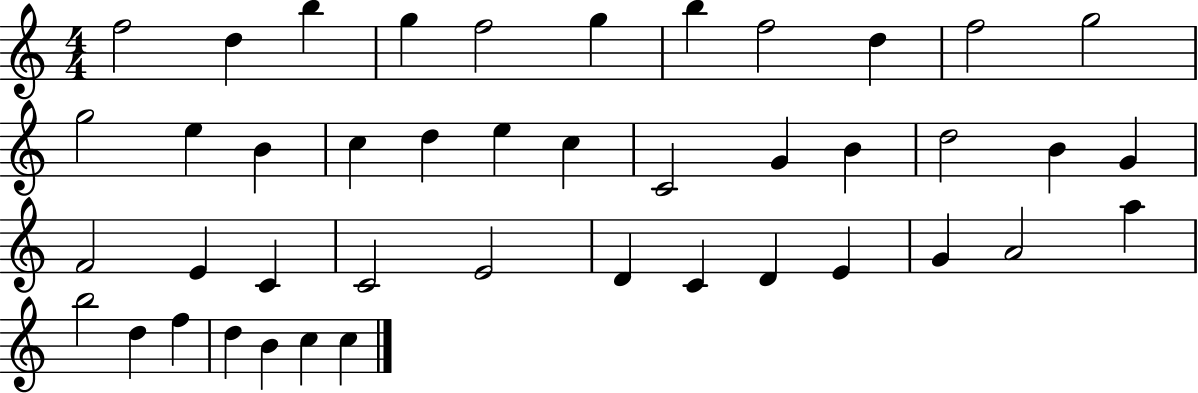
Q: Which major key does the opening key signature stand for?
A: C major